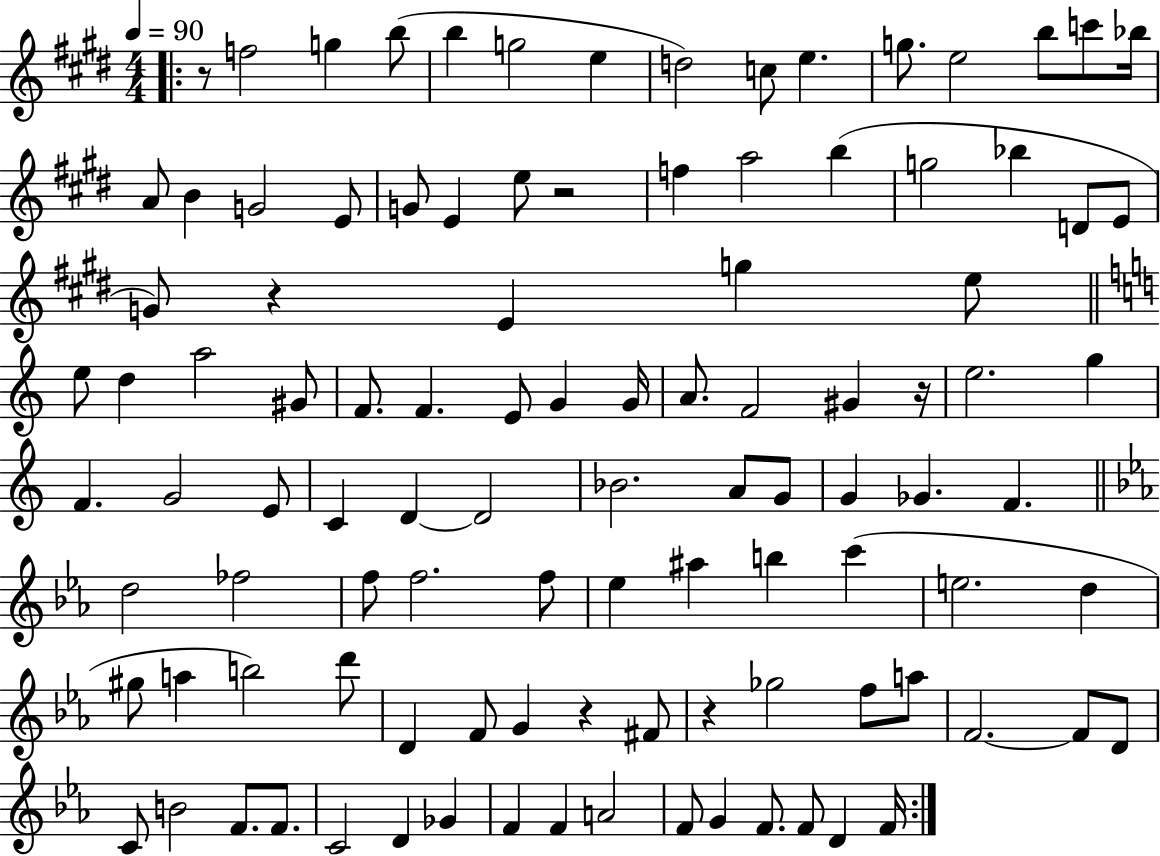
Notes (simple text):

R/e F5/h G5/q B5/e B5/q G5/h E5/q D5/h C5/e E5/q. G5/e. E5/h B5/e C6/e Bb5/s A4/e B4/q G4/h E4/e G4/e E4/q E5/e R/h F5/q A5/h B5/q G5/h Bb5/q D4/e E4/e G4/e R/q E4/q G5/q E5/e E5/e D5/q A5/h G#4/e F4/e. F4/q. E4/e G4/q G4/s A4/e. F4/h G#4/q R/s E5/h. G5/q F4/q. G4/h E4/e C4/q D4/q D4/h Bb4/h. A4/e G4/e G4/q Gb4/q. F4/q. D5/h Fb5/h F5/e F5/h. F5/e Eb5/q A#5/q B5/q C6/q E5/h. D5/q G#5/e A5/q B5/h D6/e D4/q F4/e G4/q R/q F#4/e R/q Gb5/h F5/e A5/e F4/h. F4/e D4/e C4/e B4/h F4/e. F4/e. C4/h D4/q Gb4/q F4/q F4/q A4/h F4/e G4/q F4/e. F4/e D4/q F4/s